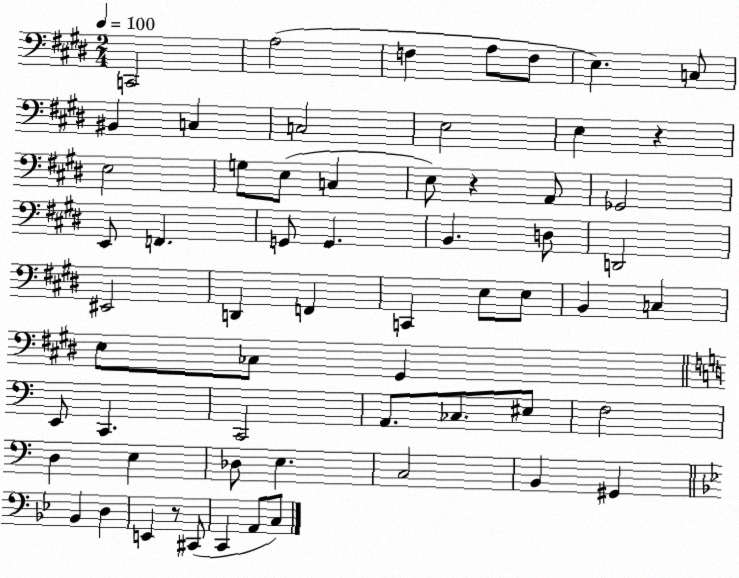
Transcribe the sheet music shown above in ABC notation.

X:1
T:
M:2/4
L:1/8
Q:1/4=100
K:E clef=bass
=C,,4 | (A,4 | =F,2 A, =F, | E,3) =C, |
^B,,2 =C,2 | =C,4 | E,4 | E,2 z2 |
E,4 | =G, (E, =C,2 | E,) z2 A,, | _G,,4 |
E,, =F,,3 | =G,, =G,,3 | B,,3 =D, | =D,,4 |
^E,,4 | =D,,2 =F,,2 | =C,,2 E, E, | B,,2 =C,2 |
E, _C, G,,2 ||
K:C clef=bass
E,, C,,3 | C,,4 | A,,3/2 _C,3/2 ^E, | F,4 |
D,2 E,2 | _D, E,3 | C,4 | B,,2 ^G,,2 ||
K:Bb clef=bass
B,,2 D,2 | =E,,2 z (^C,, | C,,2 A,, C,) |]